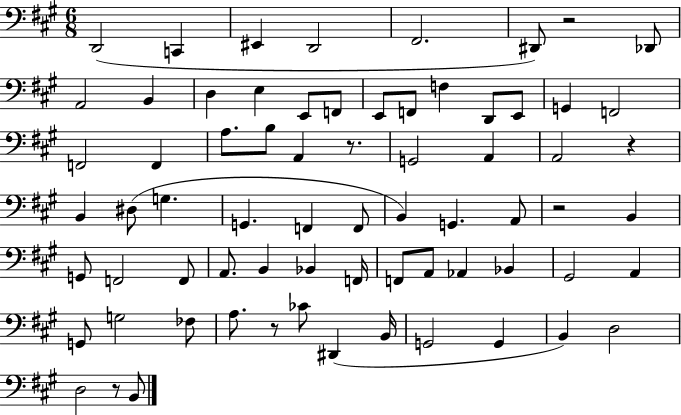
{
  \clef bass
  \numericTimeSignature
  \time 6/8
  \key a \major
  d,2( c,4 | eis,4 d,2 | fis,2. | dis,8) r2 des,8 | \break a,2 b,4 | d4 e4 e,8 f,8 | e,8 f,8 f4 d,8 e,8 | g,4 f,2 | \break f,2 f,4 | a8. b8 a,4 r8. | g,2 a,4 | a,2 r4 | \break b,4 dis8( g4. | g,4. f,4 f,8 | b,4) g,4. a,8 | r2 b,4 | \break g,8 f,2 f,8 | a,8. b,4 bes,4 f,16 | f,8 a,8 aes,4 bes,4 | gis,2 a,4 | \break g,8 g2 fes8 | a8. r8 ces'8 dis,4( b,16 | g,2 g,4 | b,4) d2 | \break d2 r8 b,8 | \bar "|."
}